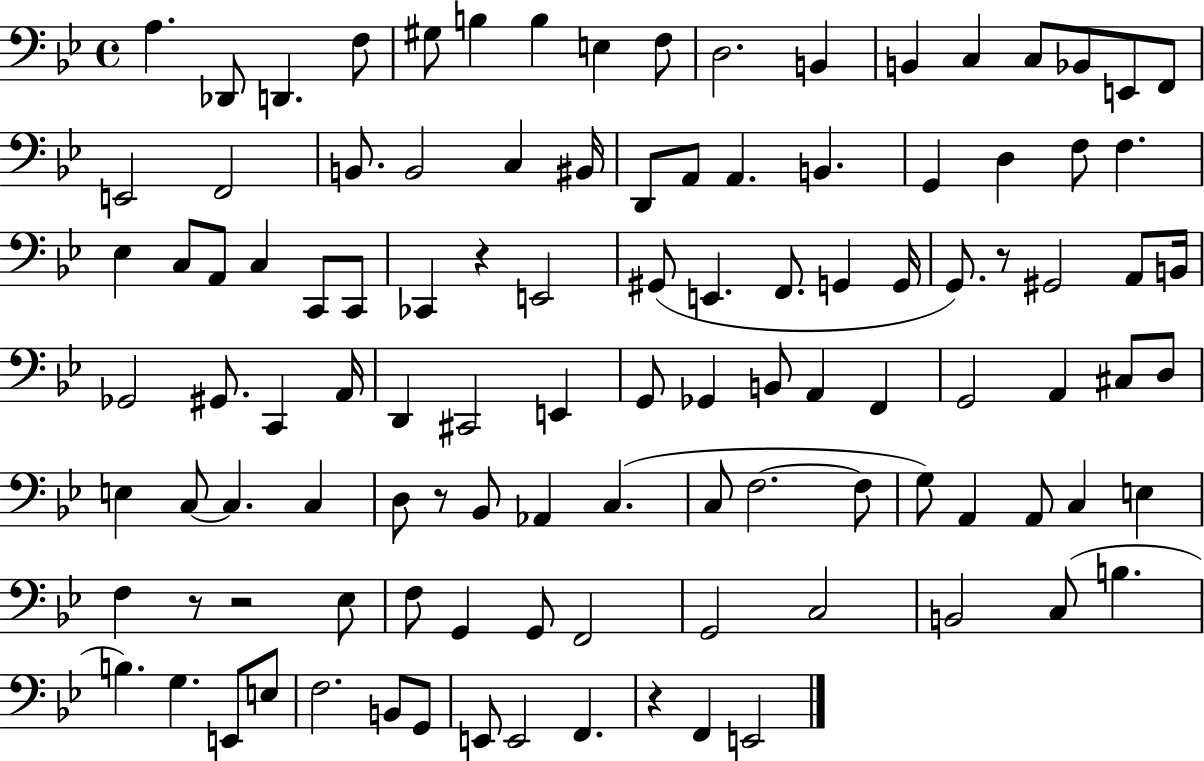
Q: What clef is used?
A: bass